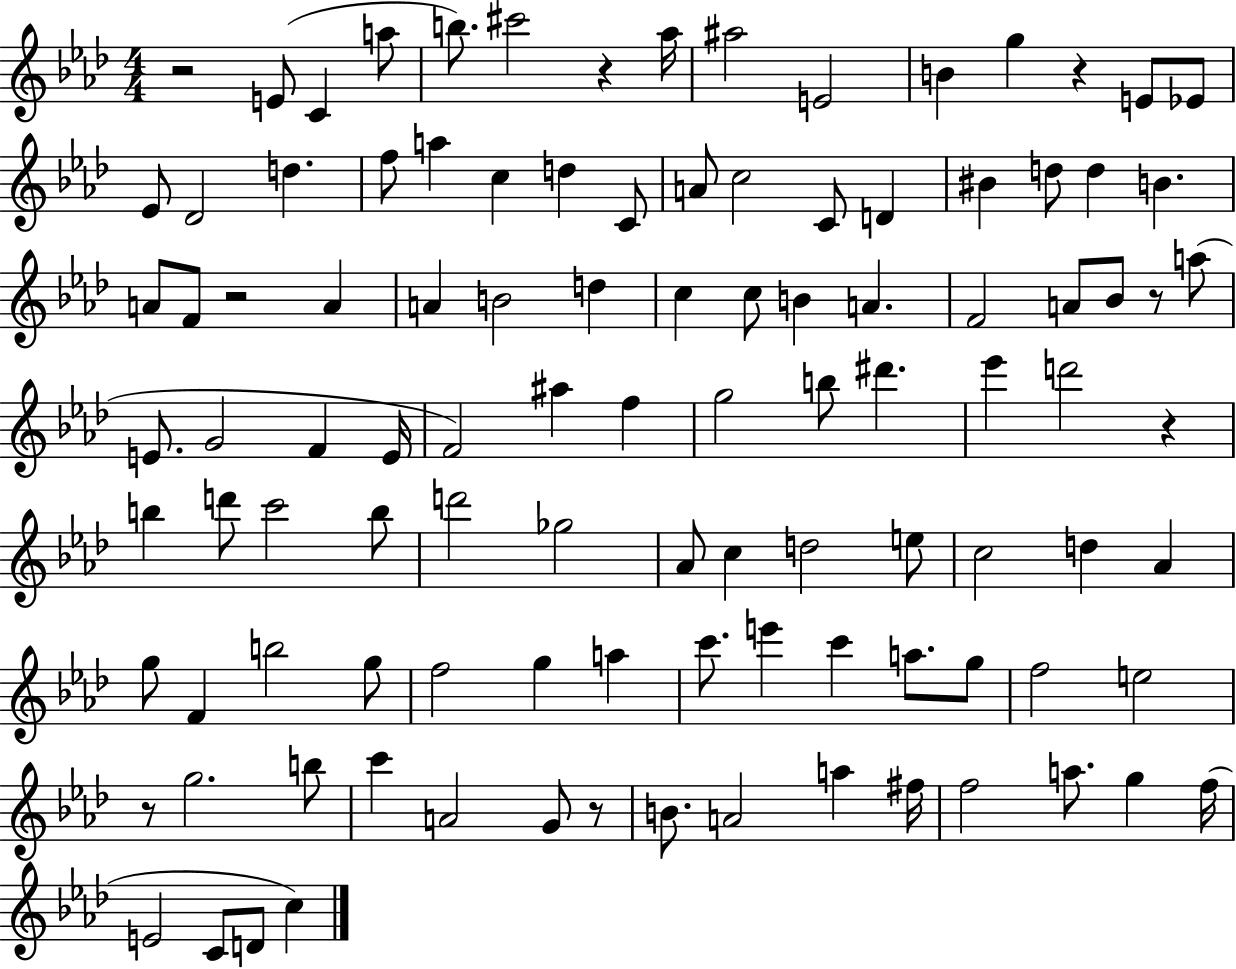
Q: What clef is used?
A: treble